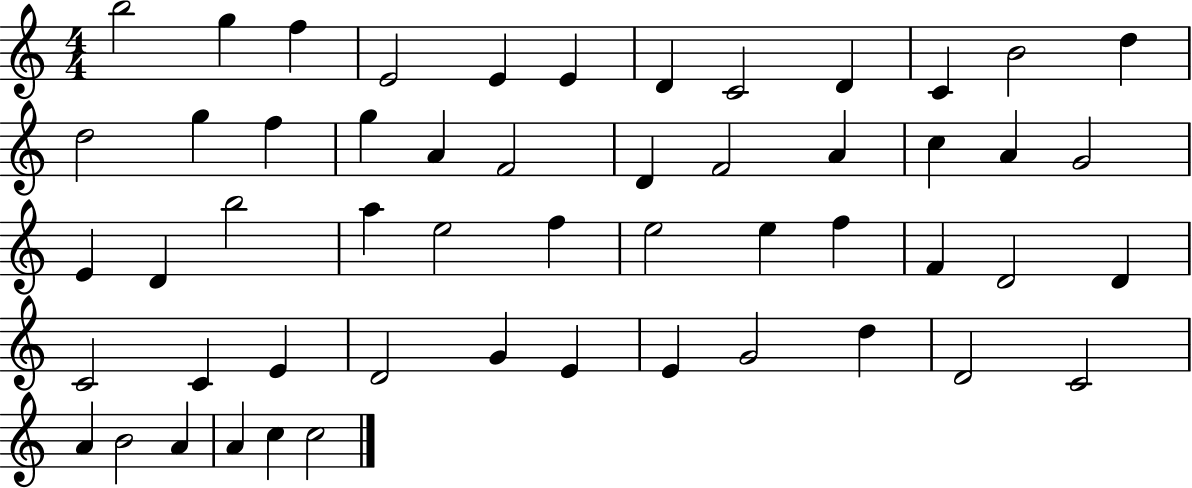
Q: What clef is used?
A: treble